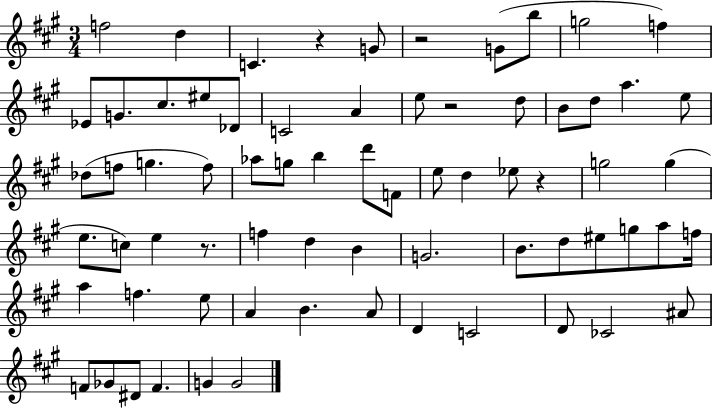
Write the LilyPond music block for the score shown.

{
  \clef treble
  \numericTimeSignature
  \time 3/4
  \key a \major
  f''2 d''4 | c'4. r4 g'8 | r2 g'8( b''8 | g''2 f''4) | \break ees'8 g'8. cis''8. eis''8 des'8 | c'2 a'4 | e''8 r2 d''8 | b'8 d''8 a''4. e''8 | \break des''8( f''8 g''4. f''8) | aes''8 g''8 b''4 d'''8 f'8 | e''8 d''4 ees''8 r4 | g''2 g''4( | \break e''8. c''8) e''4 r8. | f''4 d''4 b'4 | g'2. | b'8. d''8 eis''8 g''8 a''8 f''16 | \break a''4 f''4. e''8 | a'4 b'4. a'8 | d'4 c'2 | d'8 ces'2 ais'8 | \break f'8 ges'8 dis'8 f'4. | g'4 g'2 | \bar "|."
}